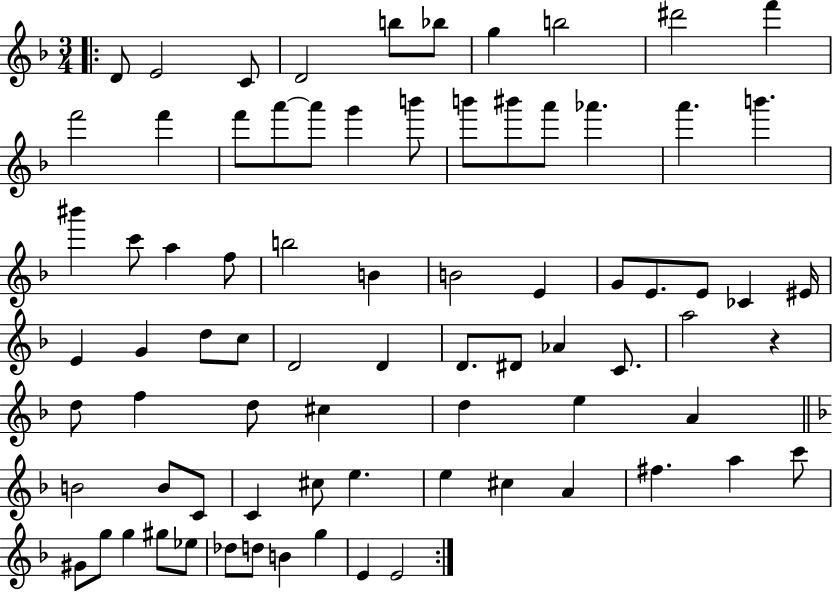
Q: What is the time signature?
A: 3/4